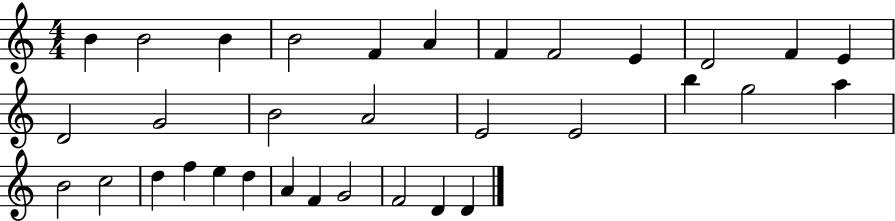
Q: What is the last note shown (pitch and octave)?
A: D4